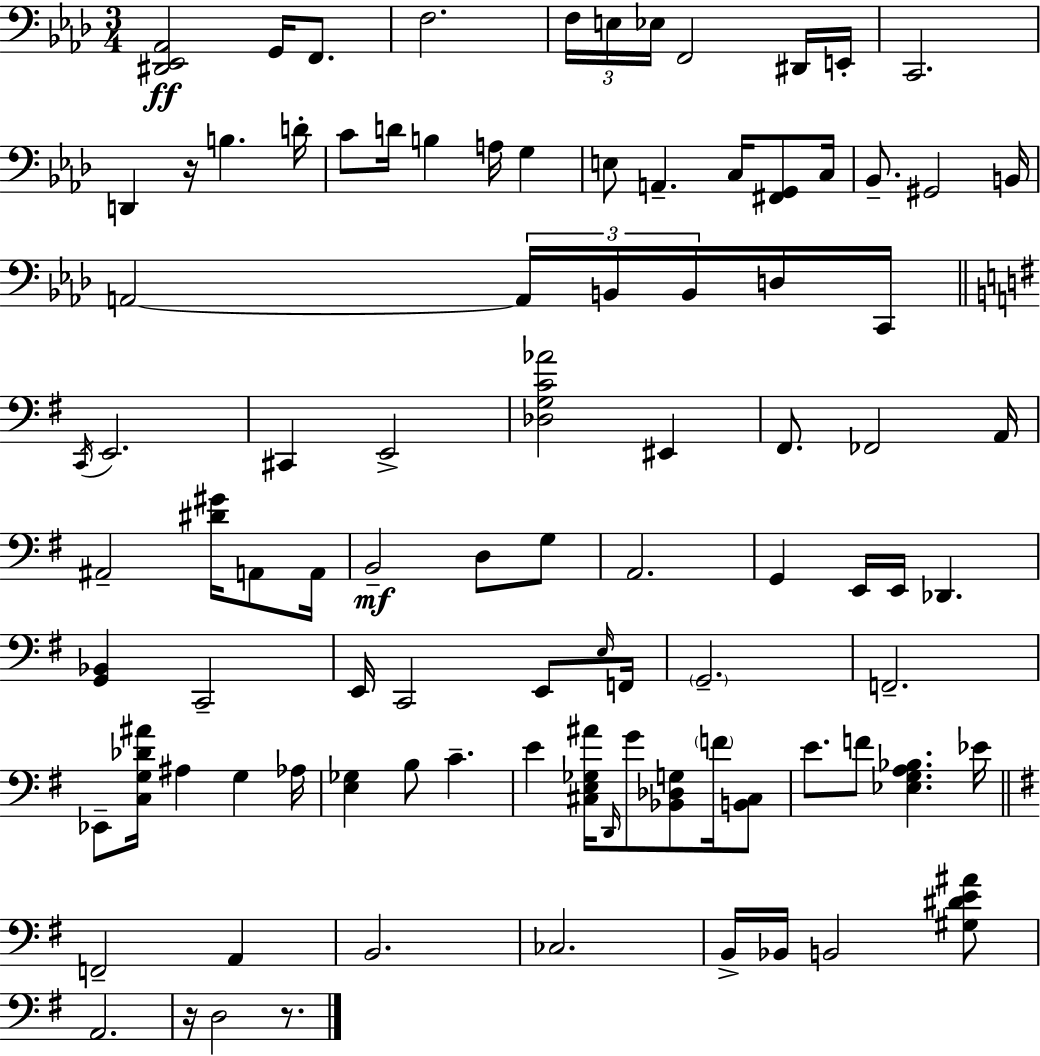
X:1
T:
M:3/4
L:1/8
K:Ab clef=bass
!ff![^D,,E,,A,,]4 G,,/2 F,,3/2 | F,6 | (3F,/2 =E,/2 _E,/2 F,,4 ^D,,/2 .=E,,/2 | C,,6 |
=D,,2 z/2 =B,3 .=D/2 | C =D/2 =B,2 =A,/2 G,2 | =E, !tenuto!=A,,3 C,/2 [^F,,G,,] C,/2 | !tenuto!B,,3/2 ^G,,4 =B,,/2 |
=A,,4- (3=A,,/2 =B,,/2 =B,,/2 =D,/2 C,,/2 ||
K:Em clef=bass
{/C,,/2} E,,6 | ^C,,2 !accent!E,,4 | [_D,G,C_A]4 ^E,,2 | F,,3/2 _F,,4 A,,/2 |
!tenuto!^A,,4 [^D^G]/2 =A,, =A,,/2 | !mf!!tenuto!B,,4 D, G, | A,,6 | G,,2 E,,/2 E,,/2 _D,,3 |
[G,,_B,,]2 !tenuto!C,,4 | E,,/2 C,,4 E,, {E,/2} =F,,/2 | !tenuto!G,,6 | !tenuto!=F,,6 |
!tenuto!_E,, [C,G,_D^A]/2 ^A,2 G,2 _A,/2 | [E,_G,]2 B, !tenuto!C3 | E2 [^C,E,_G,^A]/2 {D,,/2} =G [_B,,_D,=G,] =F/2 [=B,,^C,] | E3/2 =F [_E,G,A,_B,]3 _E/2 ||
K:G clef=bass
!tenuto!=F,,4 A,,2 | B,,6 | _C,6 | !accent!B,,/2 _B,,/2 =B,,4 [^G,^DE^A] |
A,,6 | z/2 D,4 z3/2 |]